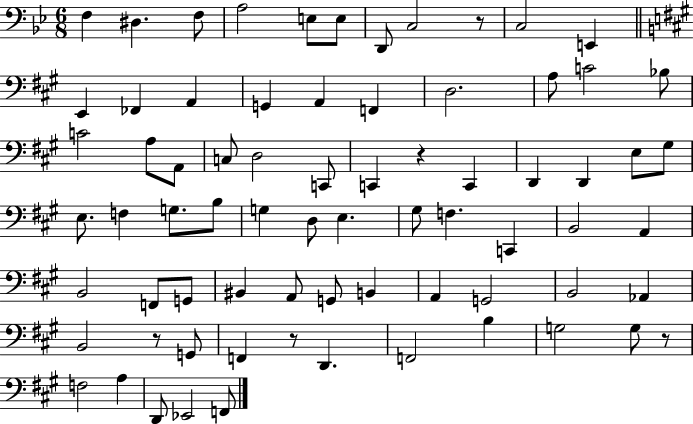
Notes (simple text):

F3/q D#3/q. F3/e A3/h E3/e E3/e D2/e C3/h R/e C3/h E2/q E2/q Fb2/q A2/q G2/q A2/q F2/q D3/h. A3/e C4/h Bb3/e C4/h A3/e A2/e C3/e D3/h C2/e C2/q R/q C2/q D2/q D2/q E3/e G#3/e E3/e. F3/q G3/e. B3/e G3/q D3/e E3/q. G#3/e F3/q. C2/q B2/h A2/q B2/h F2/e G2/e B#2/q A2/e G2/e B2/q A2/q G2/h B2/h Ab2/q B2/h R/e G2/e F2/q R/e D2/q. F2/h B3/q G3/h G3/e R/e F3/h A3/q D2/e Eb2/h F2/e